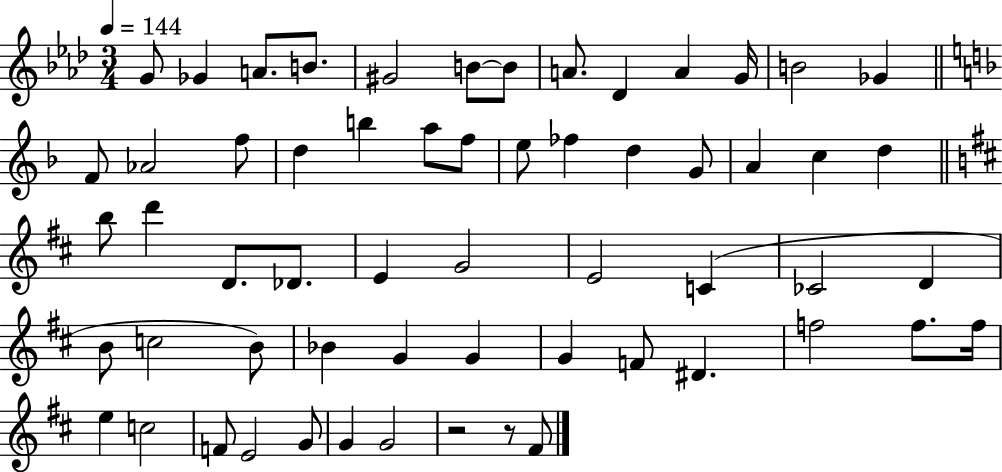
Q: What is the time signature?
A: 3/4